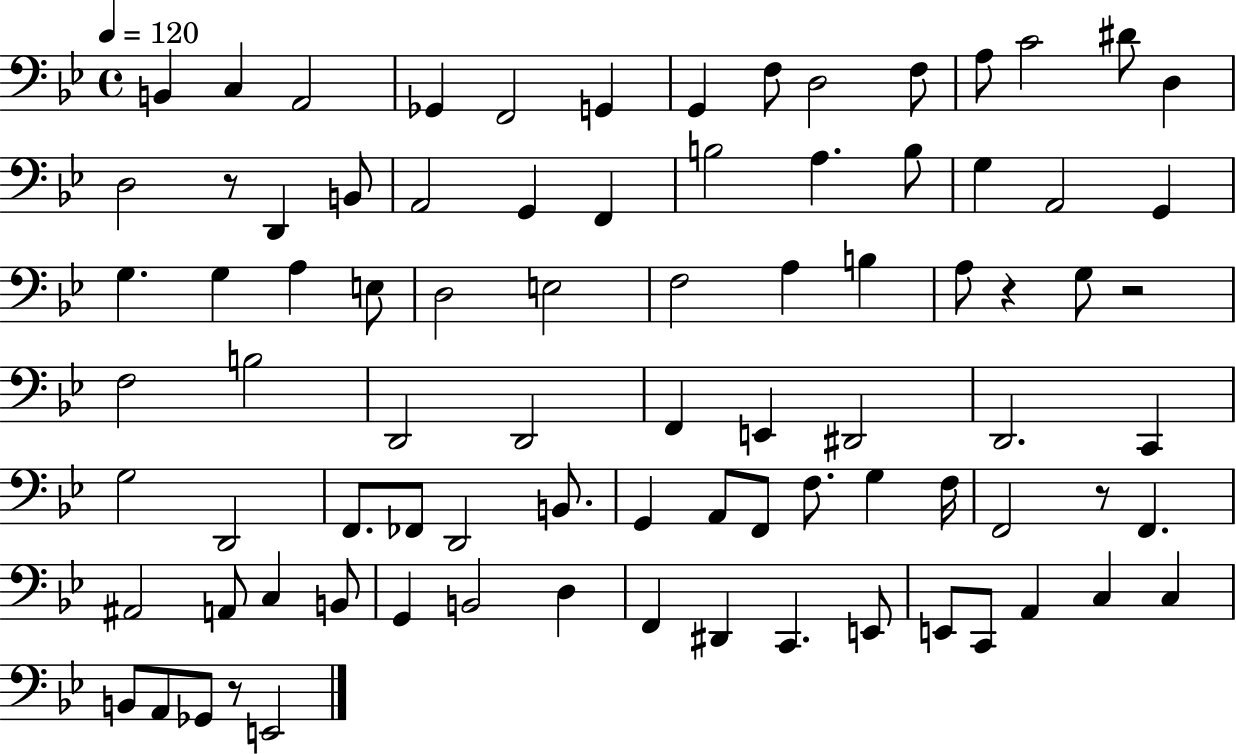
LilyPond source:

{
  \clef bass
  \time 4/4
  \defaultTimeSignature
  \key bes \major
  \tempo 4 = 120
  b,4 c4 a,2 | ges,4 f,2 g,4 | g,4 f8 d2 f8 | a8 c'2 dis'8 d4 | \break d2 r8 d,4 b,8 | a,2 g,4 f,4 | b2 a4. b8 | g4 a,2 g,4 | \break g4. g4 a4 e8 | d2 e2 | f2 a4 b4 | a8 r4 g8 r2 | \break f2 b2 | d,2 d,2 | f,4 e,4 dis,2 | d,2. c,4 | \break g2 d,2 | f,8. fes,8 d,2 b,8. | g,4 a,8 f,8 f8. g4 f16 | f,2 r8 f,4. | \break ais,2 a,8 c4 b,8 | g,4 b,2 d4 | f,4 dis,4 c,4. e,8 | e,8 c,8 a,4 c4 c4 | \break b,8 a,8 ges,8 r8 e,2 | \bar "|."
}